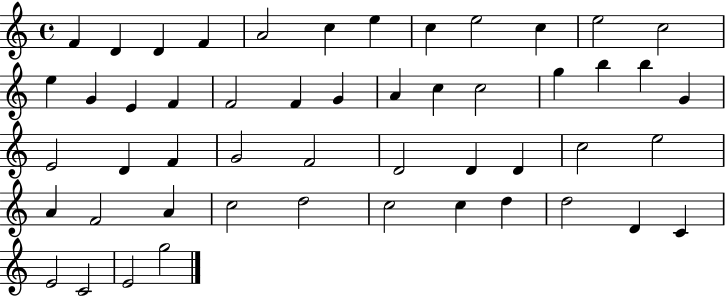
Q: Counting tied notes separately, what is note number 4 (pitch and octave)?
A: F4